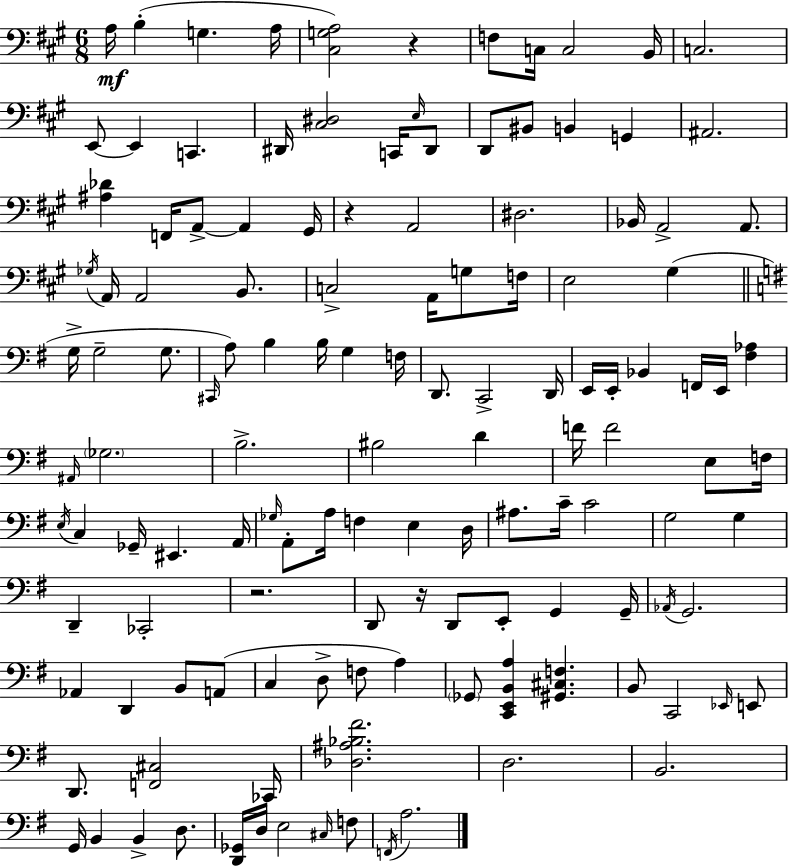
A3/s B3/q G3/q. A3/s [C#3,G3,A3]/h R/q F3/e C3/s C3/h B2/s C3/h. E2/e E2/q C2/q. D#2/s [C#3,D#3]/h C2/s {E3/s} D#2/e D2/e B#2/e B2/q G2/q A#2/h. [A#3,Db4]/q F2/s A2/e A2/q G#2/s R/q A2/h D#3/h. Bb2/s A2/h A2/e. {Gb3/s} A2/s A2/h B2/e. C3/h A2/s G3/e F3/s E3/h G#3/q G3/s G3/h G3/e. {C#2/s} A3/e B3/q B3/s G3/q F3/s D2/e. C2/h D2/s E2/s E2/s Bb2/q F2/s E2/s [F#3,Ab3]/q {A#2/s} Gb3/h. B3/h. B#3/h D4/q F4/s F4/h E3/e F3/s {E3/s} C3/q Gb2/s E#2/q. A2/s {Gb3/s} A2/e A3/s F3/q E3/q D3/s A#3/e. C4/s C4/h G3/h G3/q D2/q Cb2/h R/h. D2/e R/s D2/e E2/e G2/q G2/s {Ab2/s} G2/h. Ab2/q D2/q B2/e A2/e C3/q D3/e F3/e A3/q Gb2/e [C2,E2,B2,A3]/q [G#2,C#3,F3]/q. B2/e C2/h {Eb2/s} E2/e D2/e. [F2,C#3]/h Cb2/s [Db3,A#3,Bb3,F#4]/h. D3/h. B2/h. G2/s B2/q B2/q D3/e. [D2,Gb2]/s D3/s E3/h {C#3/s} F3/e {F2/s} A3/h.